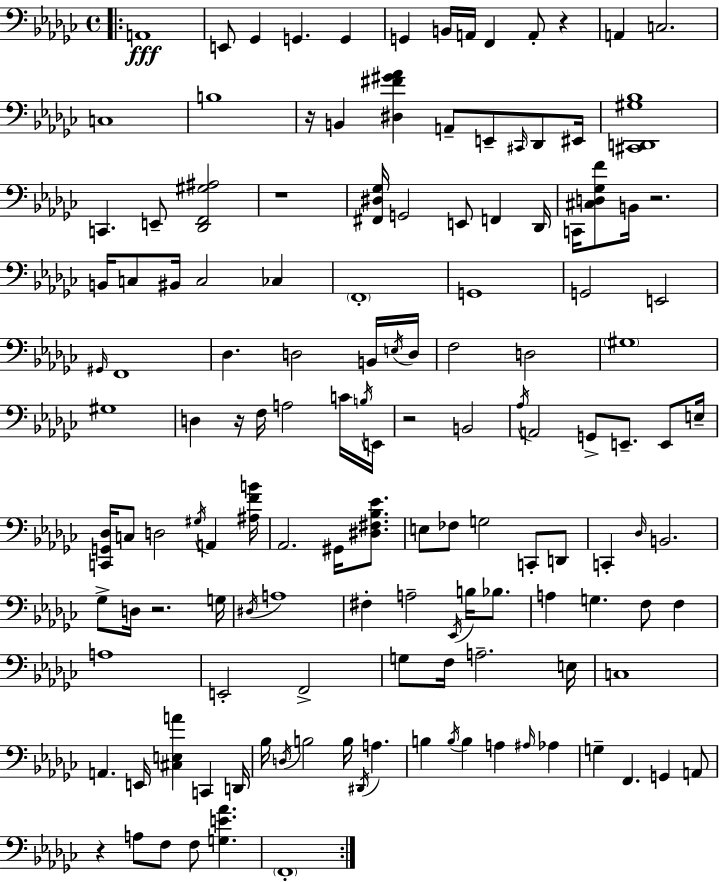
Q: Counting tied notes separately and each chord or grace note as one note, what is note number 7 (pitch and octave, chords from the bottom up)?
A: B2